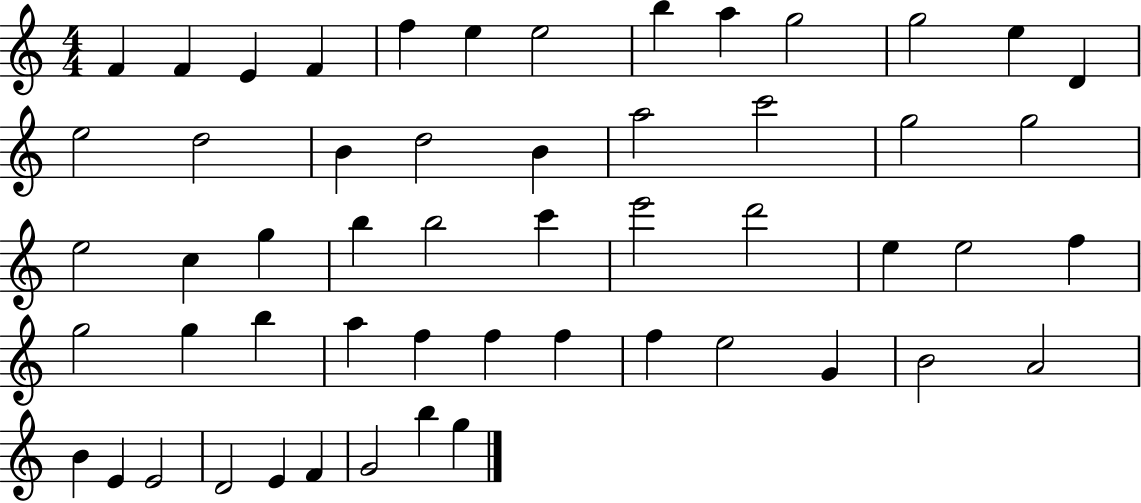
F4/q F4/q E4/q F4/q F5/q E5/q E5/h B5/q A5/q G5/h G5/h E5/q D4/q E5/h D5/h B4/q D5/h B4/q A5/h C6/h G5/h G5/h E5/h C5/q G5/q B5/q B5/h C6/q E6/h D6/h E5/q E5/h F5/q G5/h G5/q B5/q A5/q F5/q F5/q F5/q F5/q E5/h G4/q B4/h A4/h B4/q E4/q E4/h D4/h E4/q F4/q G4/h B5/q G5/q